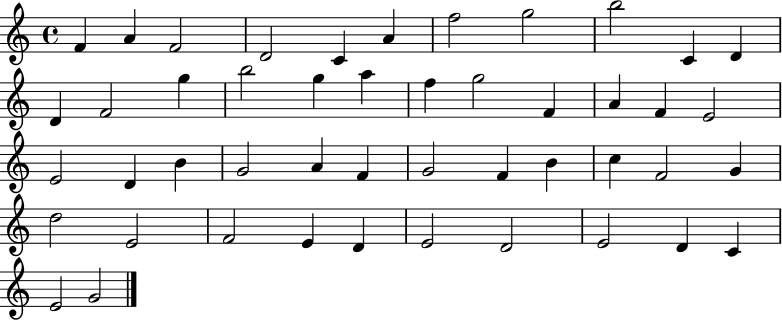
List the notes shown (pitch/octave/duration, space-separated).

F4/q A4/q F4/h D4/h C4/q A4/q F5/h G5/h B5/h C4/q D4/q D4/q F4/h G5/q B5/h G5/q A5/q F5/q G5/h F4/q A4/q F4/q E4/h E4/h D4/q B4/q G4/h A4/q F4/q G4/h F4/q B4/q C5/q F4/h G4/q D5/h E4/h F4/h E4/q D4/q E4/h D4/h E4/h D4/q C4/q E4/h G4/h